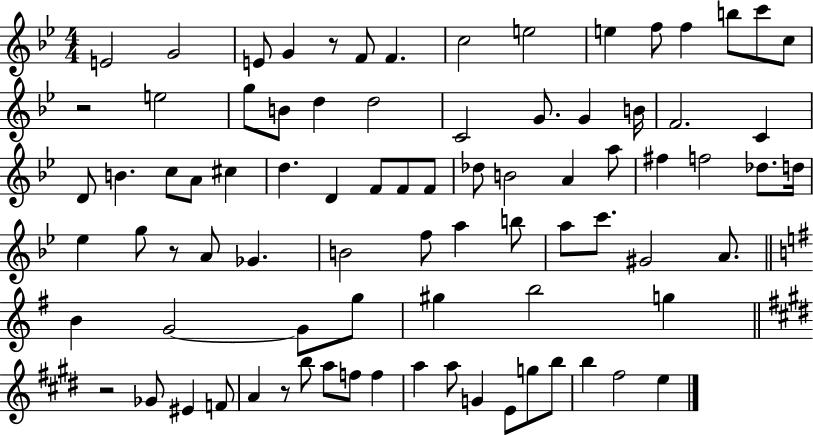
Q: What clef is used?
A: treble